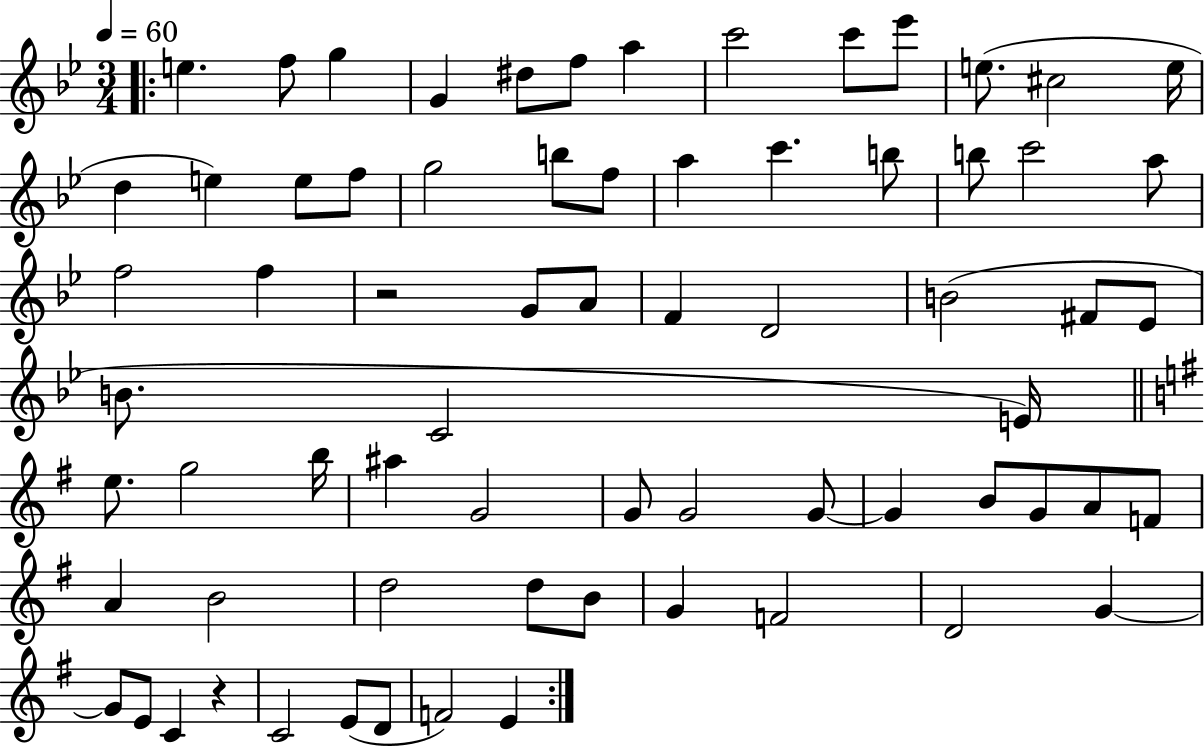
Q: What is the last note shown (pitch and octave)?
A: E4